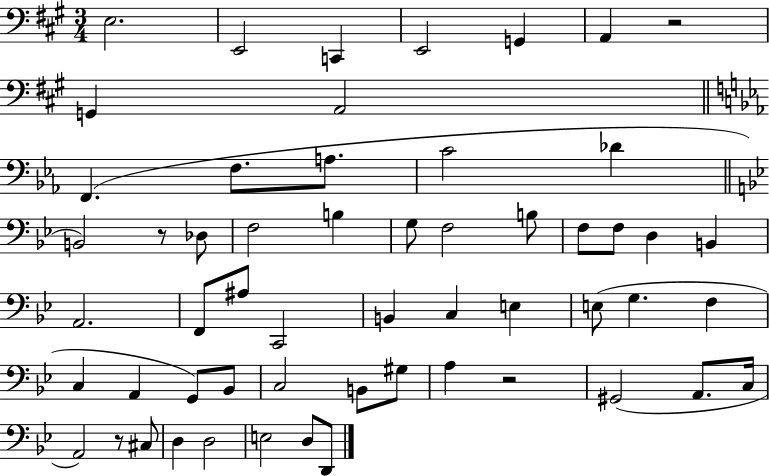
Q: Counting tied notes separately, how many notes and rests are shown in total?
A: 56